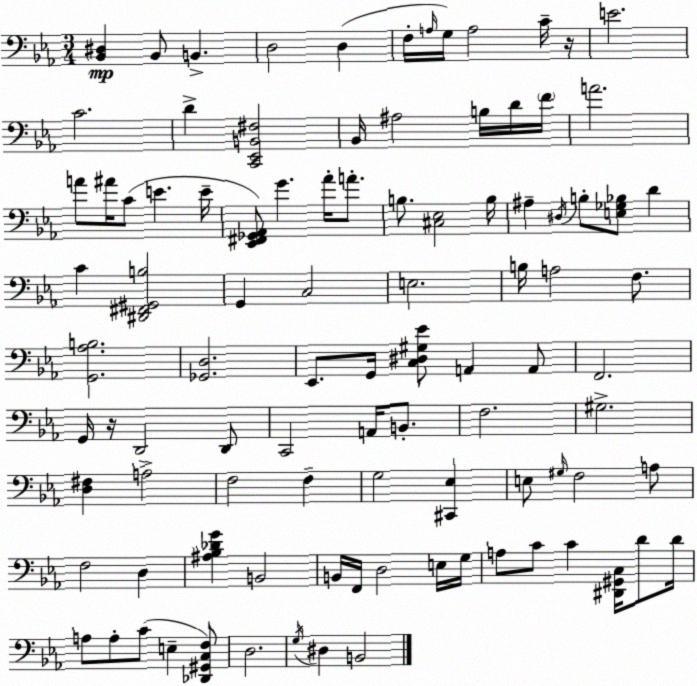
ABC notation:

X:1
T:
M:3/4
L:1/8
K:Cm clef=bass
!mp![B,,^D,]2 B,, !accent!=B,,3 | D,4 (D,2 | .F,/2 {=A,/2} G,/2) =A,4 !tenuto!C/2 z/2 | =E6 |
C6 | !accent!D2 [C,,E,,=B,,^F,]4 | B,,/2 ^A,4 =B,/2 D/2 F/2 | =A6 |
=A ^A/2 (C =E3 !tenuto!=E/2 | [E,,^F,,_G,,A,,]) =G3 .A/2 .=A3/2 | =B,3/2 [^C,E,]4 =B,/2 | !tenuto!^A,2 {/^D,/2} .=B, [=E,_G,_B,] =D2 |
C2 [^D,,^F,,^G,,=B,]4 | G,,2 C,4 | =E,6 | =B,/2 =A,4 F,3/2 |
[G,,A,=B,]6 | [_G,,D,]6 | E,,3/2 G,,/2 [C,^D,^G,E] =A,,2 =A,, | F,,6 |
G,,/2 z/2 D,,4 D,, | C,,4 =A,,/2 .=B,,3/2 | F,6 | !accent!^G,6 |
[D,^F,]2 !accent!=A,4 | F,4 !tenuto!F,2 | G,4 [^C,,E,]2 | =E, {^G,/2} F,4 =A, |
F,4 D,2 | [^A,B,_DG]2 =B,,4 | =B,,/2 F,,/2 D,4 =E,/2 G,/2 | =A, C C2 [^D,,^G,,C,]/2 =D =D/2 |
=A, .=A, (C !tenuto!=E,2 [_D,,^G,,C,F,]) | D,6 | {/G,/2} ^D,2 =B,,4 |]